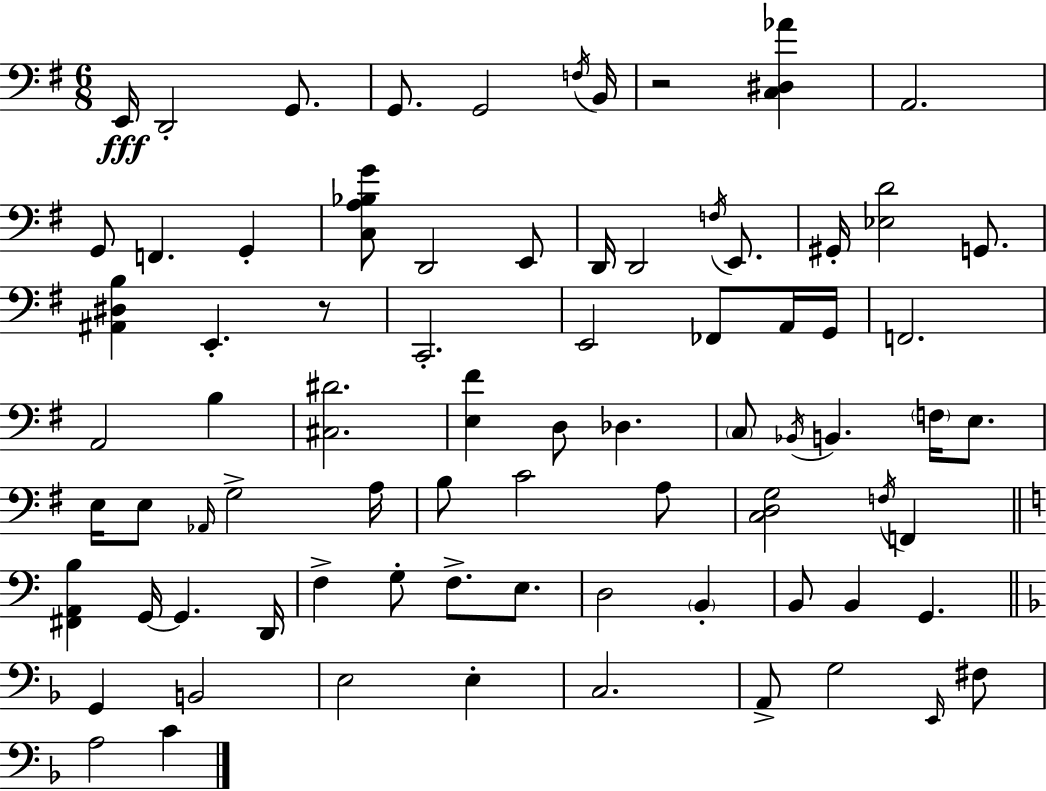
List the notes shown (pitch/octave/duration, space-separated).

E2/s D2/h G2/e. G2/e. G2/h {F3/s} B2/s R/h [C3,D#3,Ab4]/q A2/h. G2/e F2/q. G2/q [C3,A3,Bb3,G4]/e D2/h E2/e D2/s D2/h {F3/s} E2/e. G#2/s [Eb3,D4]/h G2/e. [A#2,D#3,B3]/q E2/q. R/e C2/h. E2/h Fb2/e A2/s G2/s F2/h. A2/h B3/q [C#3,D#4]/h. [E3,F#4]/q D3/e Db3/q. C3/e {Bb2/s} B2/q. F3/s E3/e. E3/s E3/e {Ab2/s} G3/h A3/s B3/e C4/h A3/e [C3,D3,G3]/h {F3/s} F2/q [F#2,A2,B3]/q G2/s G2/q. D2/s F3/q G3/e F3/e. E3/e. D3/h B2/q B2/e B2/q G2/q. G2/q B2/h E3/h E3/q C3/h. A2/e G3/h {E2/s} F#3/e A3/h C4/q